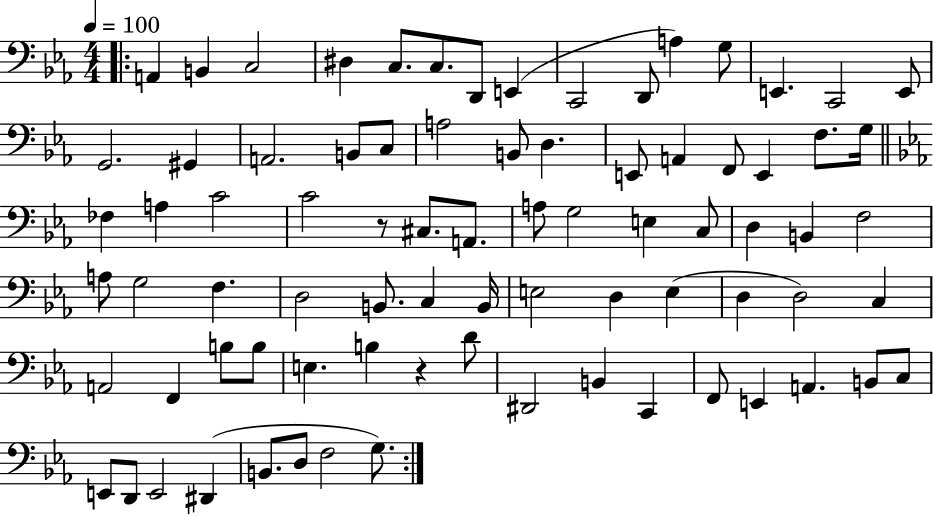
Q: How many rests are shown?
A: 2